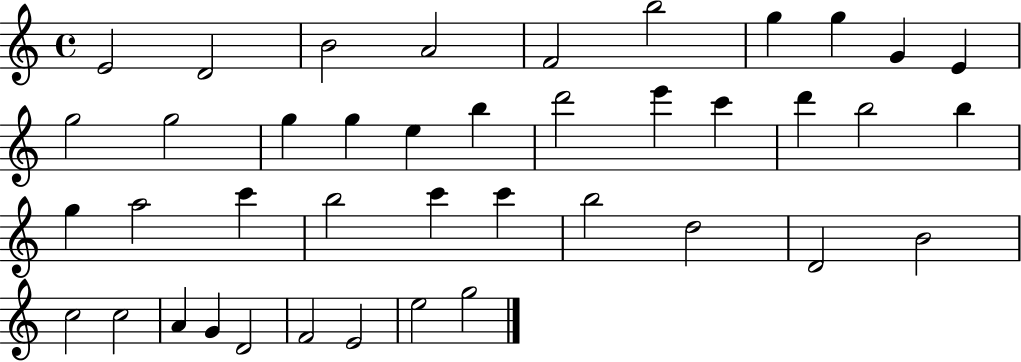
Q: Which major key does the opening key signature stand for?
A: C major